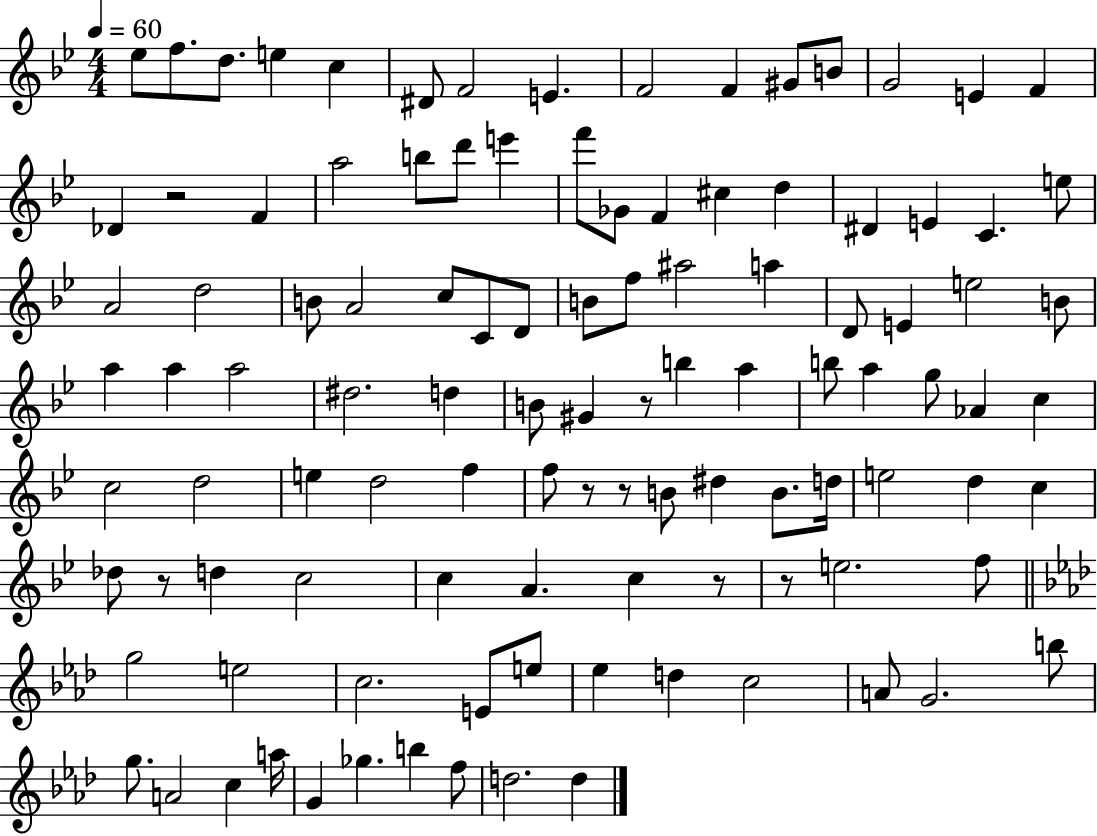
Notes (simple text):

Eb5/e F5/e. D5/e. E5/q C5/q D#4/e F4/h E4/q. F4/h F4/q G#4/e B4/e G4/h E4/q F4/q Db4/q R/h F4/q A5/h B5/e D6/e E6/q F6/e Gb4/e F4/q C#5/q D5/q D#4/q E4/q C4/q. E5/e A4/h D5/h B4/e A4/h C5/e C4/e D4/e B4/e F5/e A#5/h A5/q D4/e E4/q E5/h B4/e A5/q A5/q A5/h D#5/h. D5/q B4/e G#4/q R/e B5/q A5/q B5/e A5/q G5/e Ab4/q C5/q C5/h D5/h E5/q D5/h F5/q F5/e R/e R/e B4/e D#5/q B4/e. D5/s E5/h D5/q C5/q Db5/e R/e D5/q C5/h C5/q A4/q. C5/q R/e R/e E5/h. F5/e G5/h E5/h C5/h. E4/e E5/e Eb5/q D5/q C5/h A4/e G4/h. B5/e G5/e. A4/h C5/q A5/s G4/q Gb5/q. B5/q F5/e D5/h. D5/q